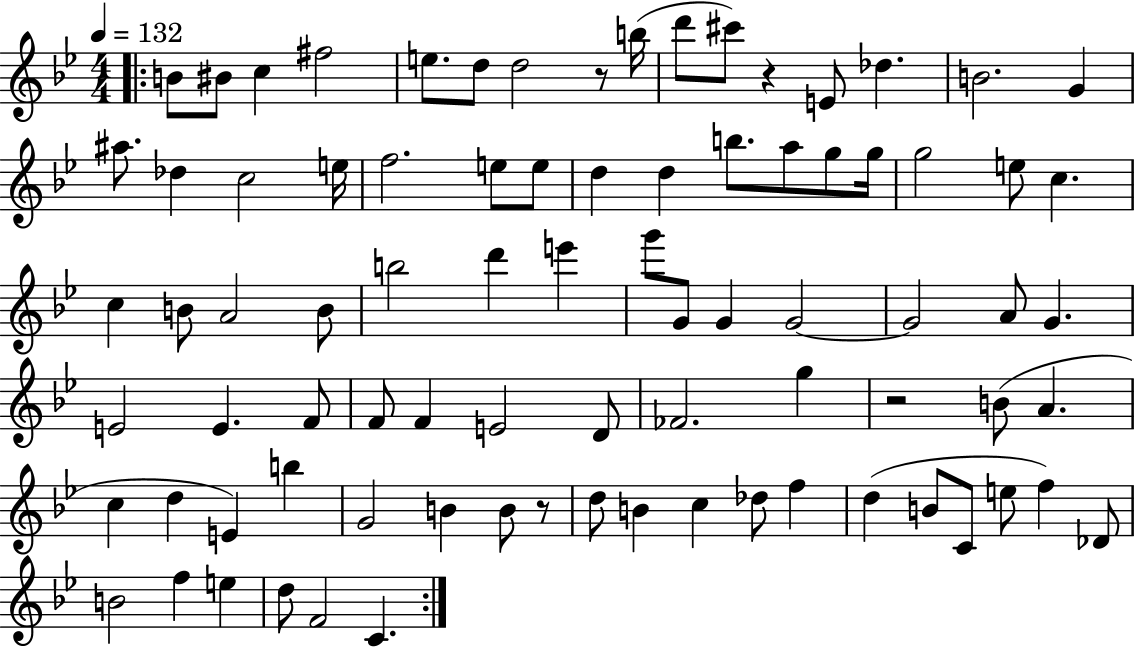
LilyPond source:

{
  \clef treble
  \numericTimeSignature
  \time 4/4
  \key bes \major
  \tempo 4 = 132
  \repeat volta 2 { \bar ".|:" b'8 bis'8 c''4 fis''2 | e''8. d''8 d''2 r8 b''16( | d'''8 cis'''8) r4 e'8 des''4. | b'2. g'4 | \break ais''8. des''4 c''2 e''16 | f''2. e''8 e''8 | d''4 d''4 b''8. a''8 g''8 g''16 | g''2 e''8 c''4. | \break c''4 b'8 a'2 b'8 | b''2 d'''4 e'''4 | g'''8 g'8 g'4 g'2~ | g'2 a'8 g'4. | \break e'2 e'4. f'8 | f'8 f'4 e'2 d'8 | fes'2. g''4 | r2 b'8( a'4. | \break c''4 d''4 e'4) b''4 | g'2 b'4 b'8 r8 | d''8 b'4 c''4 des''8 f''4 | d''4( b'8 c'8 e''8 f''4) des'8 | \break b'2 f''4 e''4 | d''8 f'2 c'4. | }
}